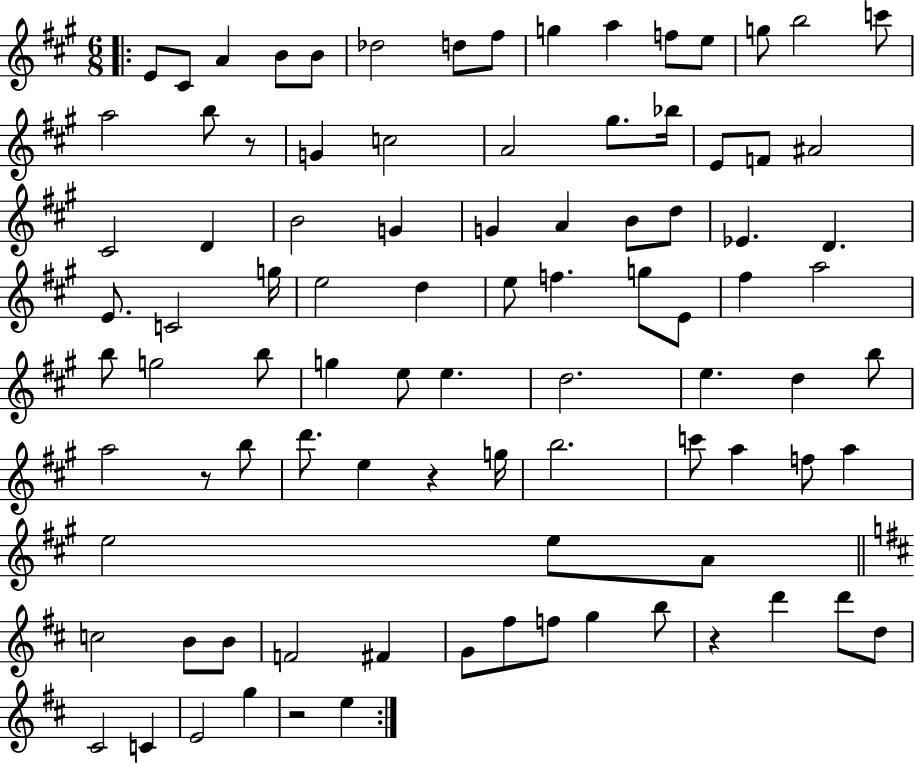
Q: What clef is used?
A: treble